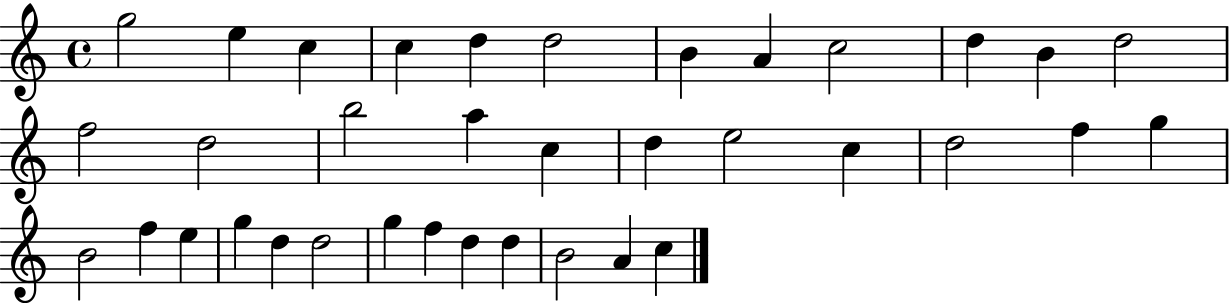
{
  \clef treble
  \time 4/4
  \defaultTimeSignature
  \key c \major
  g''2 e''4 c''4 | c''4 d''4 d''2 | b'4 a'4 c''2 | d''4 b'4 d''2 | \break f''2 d''2 | b''2 a''4 c''4 | d''4 e''2 c''4 | d''2 f''4 g''4 | \break b'2 f''4 e''4 | g''4 d''4 d''2 | g''4 f''4 d''4 d''4 | b'2 a'4 c''4 | \break \bar "|."
}